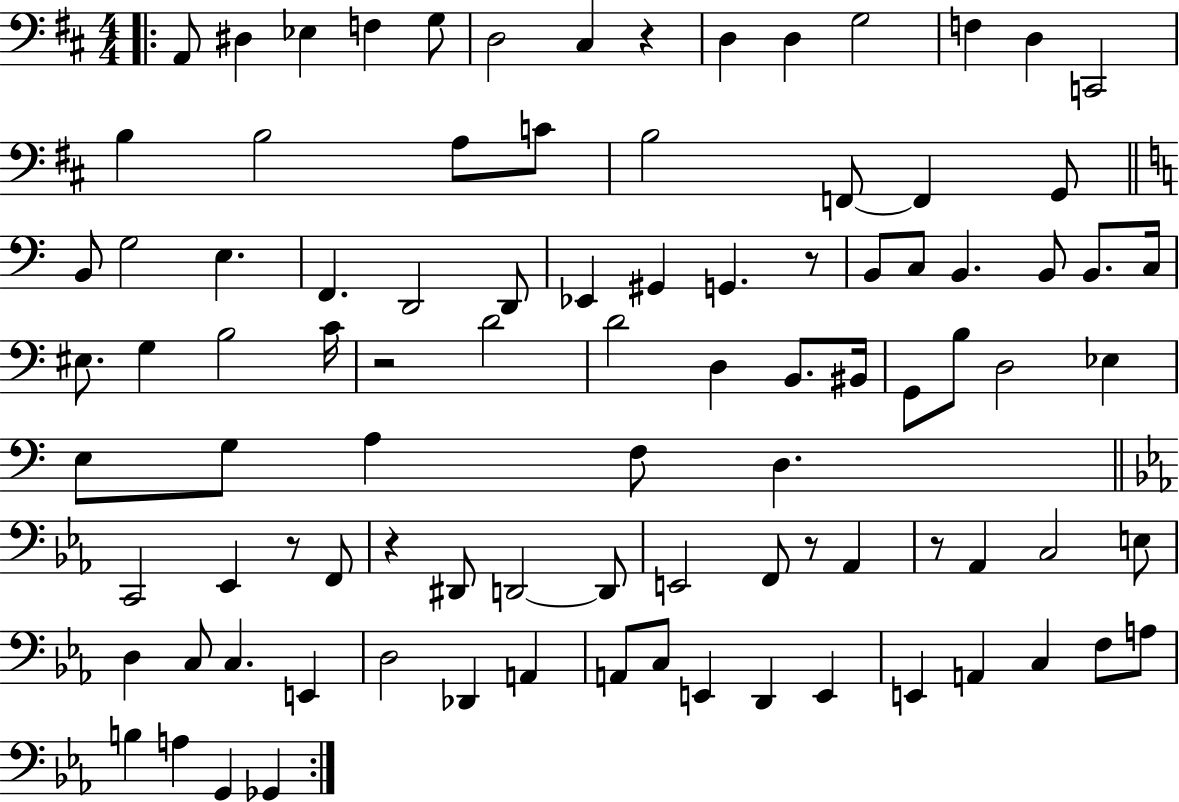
{
  \clef bass
  \numericTimeSignature
  \time 4/4
  \key d \major
  \repeat volta 2 { \bar ".|:" a,8 dis4 ees4 f4 g8 | d2 cis4 r4 | d4 d4 g2 | f4 d4 c,2 | \break b4 b2 a8 c'8 | b2 f,8~ f,4 g,8 | \bar "||" \break \key a \minor b,8 g2 e4. | f,4. d,2 d,8 | ees,4 gis,4 g,4. r8 | b,8 c8 b,4. b,8 b,8. c16 | \break eis8. g4 b2 c'16 | r2 d'2 | d'2 d4 b,8. bis,16 | g,8 b8 d2 ees4 | \break e8 g8 a4 f8 d4. | \bar "||" \break \key ees \major c,2 ees,4 r8 f,8 | r4 dis,8 d,2~ d,8 | e,2 f,8 r8 aes,4 | r8 aes,4 c2 e8 | \break d4 c8 c4. e,4 | d2 des,4 a,4 | a,8 c8 e,4 d,4 e,4 | e,4 a,4 c4 f8 a8 | \break b4 a4 g,4 ges,4 | }
}